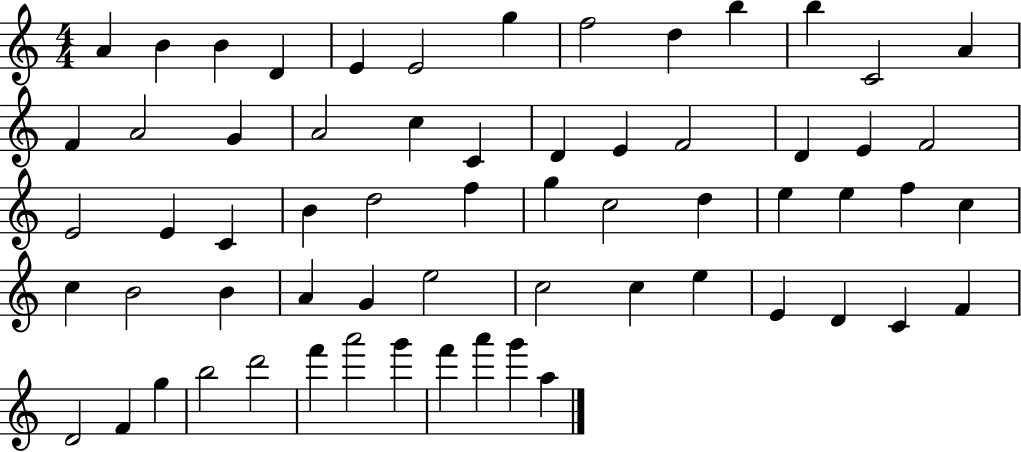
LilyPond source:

{
  \clef treble
  \numericTimeSignature
  \time 4/4
  \key c \major
  a'4 b'4 b'4 d'4 | e'4 e'2 g''4 | f''2 d''4 b''4 | b''4 c'2 a'4 | \break f'4 a'2 g'4 | a'2 c''4 c'4 | d'4 e'4 f'2 | d'4 e'4 f'2 | \break e'2 e'4 c'4 | b'4 d''2 f''4 | g''4 c''2 d''4 | e''4 e''4 f''4 c''4 | \break c''4 b'2 b'4 | a'4 g'4 e''2 | c''2 c''4 e''4 | e'4 d'4 c'4 f'4 | \break d'2 f'4 g''4 | b''2 d'''2 | f'''4 a'''2 g'''4 | f'''4 a'''4 g'''4 a''4 | \break \bar "|."
}